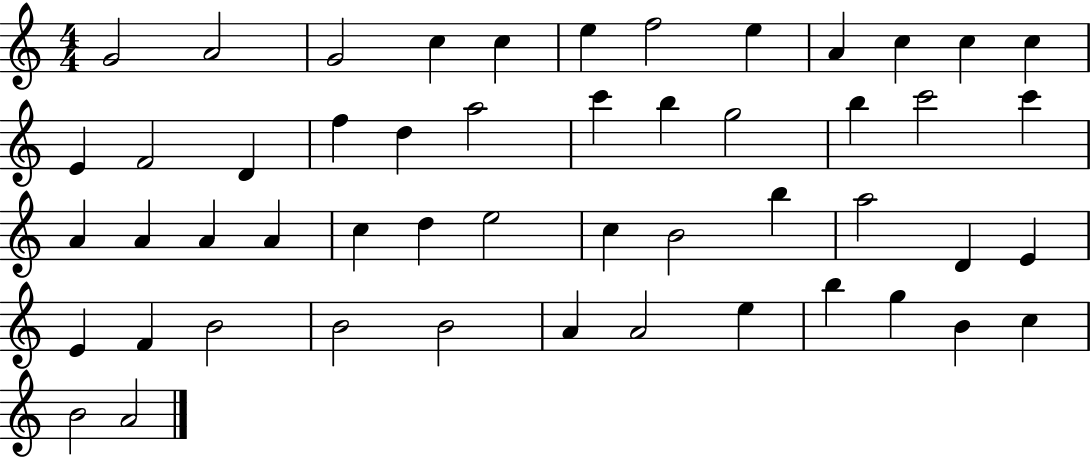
{
  \clef treble
  \numericTimeSignature
  \time 4/4
  \key c \major
  g'2 a'2 | g'2 c''4 c''4 | e''4 f''2 e''4 | a'4 c''4 c''4 c''4 | \break e'4 f'2 d'4 | f''4 d''4 a''2 | c'''4 b''4 g''2 | b''4 c'''2 c'''4 | \break a'4 a'4 a'4 a'4 | c''4 d''4 e''2 | c''4 b'2 b''4 | a''2 d'4 e'4 | \break e'4 f'4 b'2 | b'2 b'2 | a'4 a'2 e''4 | b''4 g''4 b'4 c''4 | \break b'2 a'2 | \bar "|."
}